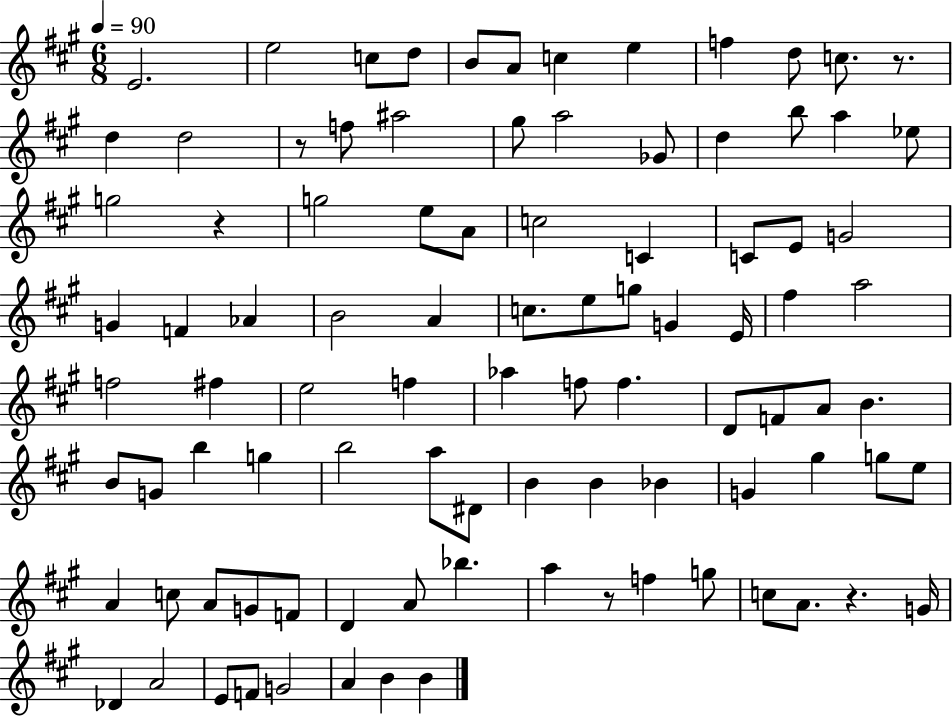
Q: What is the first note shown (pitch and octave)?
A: E4